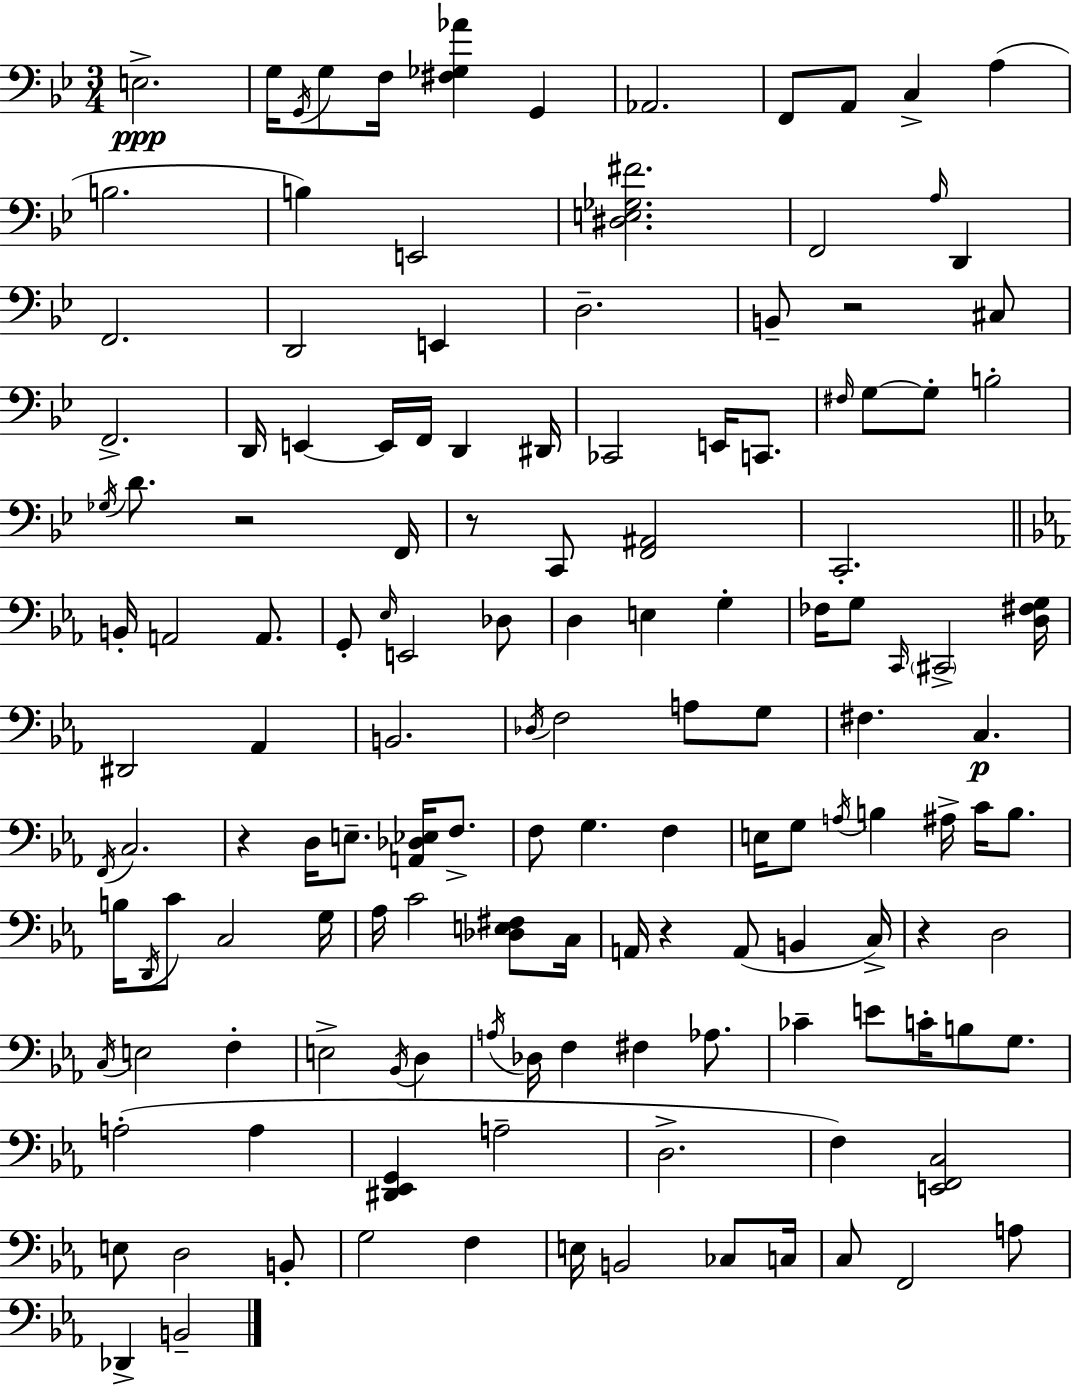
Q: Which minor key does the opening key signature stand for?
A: G minor